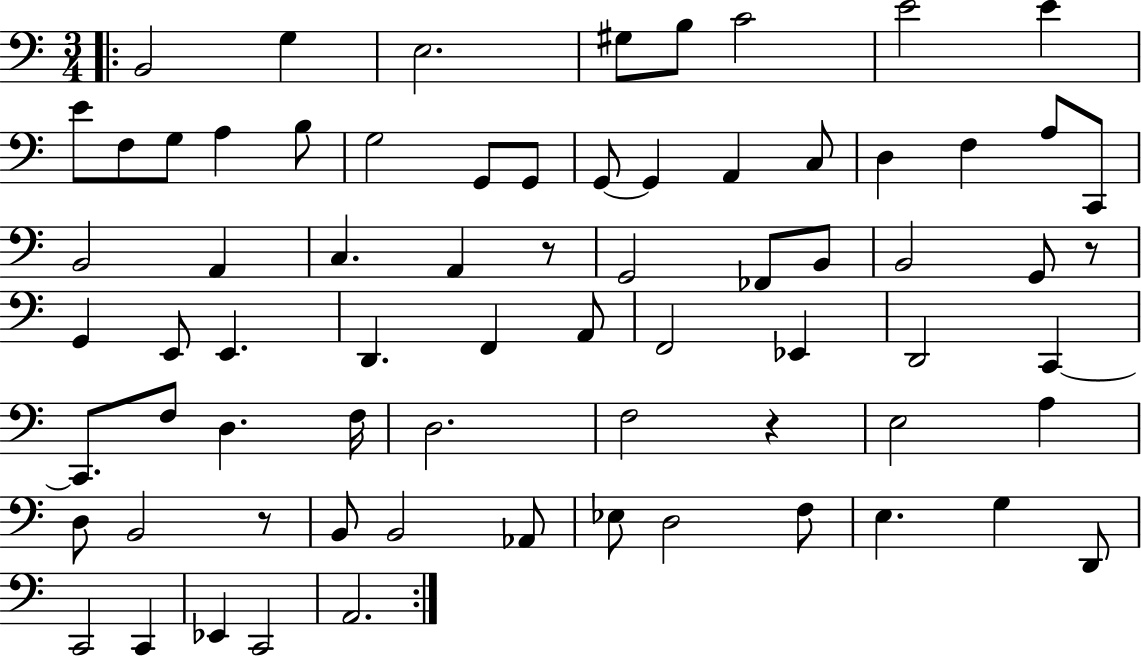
X:1
T:
M:3/4
L:1/8
K:C clef=bass
|: B,,4 G,2 | E,6 | ^G, B, C4 | E4 E2 |
E F, G, A,2 B, | G,4 G,, G,, | G,,- G,,2 A,,2 C, | D,2 F,2 A, C,, |
B,,4 A,,2 | C,3 A,,2 z | G,,4 _F,, B,, | B,,4 G,, z |
G,,2 E,, E,,3 | D,,3 F,,2 A,, | F,,4 _E,,2 | D,,4 C,,2- |
C,,3/2 F, D,3 F,/2 | D,6 | F,4 z2 | E,4 A,2 |
D, B,,4 z | B,, B,,4 _A,, | _E, D,4 F, | E,3 G,2 D,, |
C,,4 C,,2 | _E,,2 C,,4 | A,,6 :|